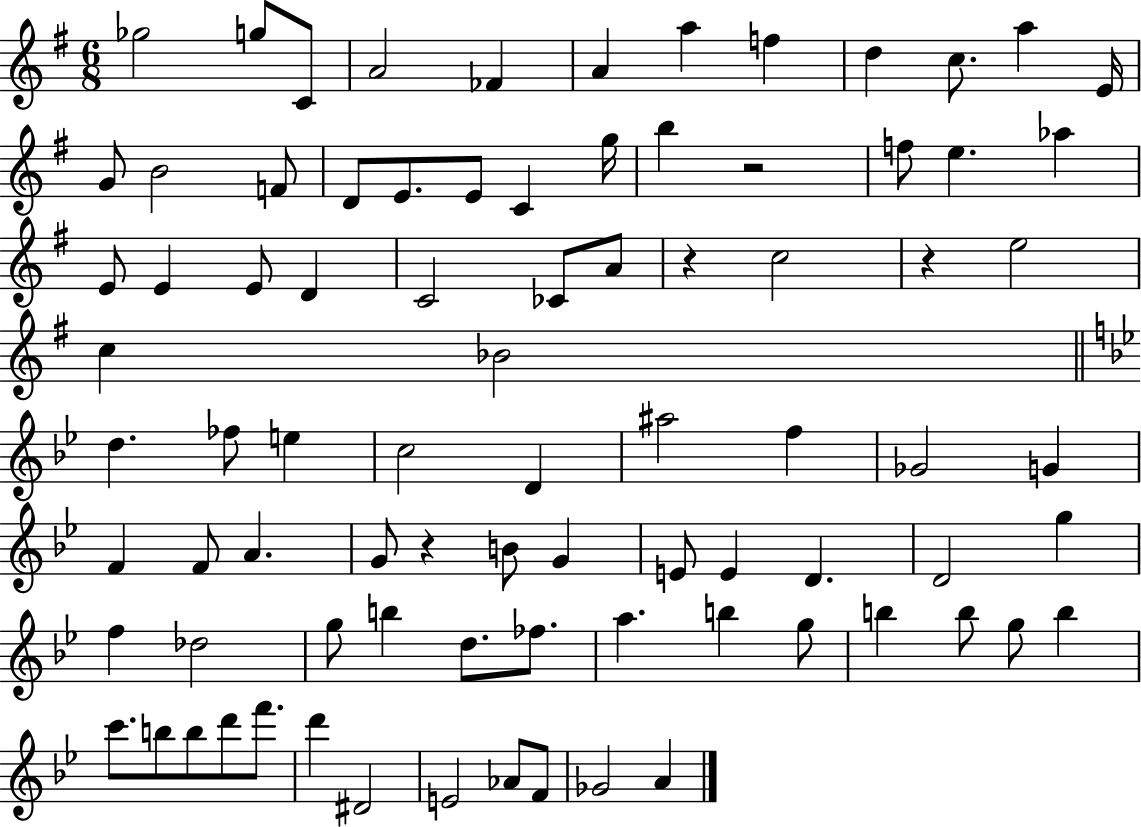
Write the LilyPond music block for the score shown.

{
  \clef treble
  \numericTimeSignature
  \time 6/8
  \key g \major
  ges''2 g''8 c'8 | a'2 fes'4 | a'4 a''4 f''4 | d''4 c''8. a''4 e'16 | \break g'8 b'2 f'8 | d'8 e'8. e'8 c'4 g''16 | b''4 r2 | f''8 e''4. aes''4 | \break e'8 e'4 e'8 d'4 | c'2 ces'8 a'8 | r4 c''2 | r4 e''2 | \break c''4 bes'2 | \bar "||" \break \key bes \major d''4. fes''8 e''4 | c''2 d'4 | ais''2 f''4 | ges'2 g'4 | \break f'4 f'8 a'4. | g'8 r4 b'8 g'4 | e'8 e'4 d'4. | d'2 g''4 | \break f''4 des''2 | g''8 b''4 d''8. fes''8. | a''4. b''4 g''8 | b''4 b''8 g''8 b''4 | \break c'''8. b''8 b''8 d'''8 f'''8. | d'''4 dis'2 | e'2 aes'8 f'8 | ges'2 a'4 | \break \bar "|."
}